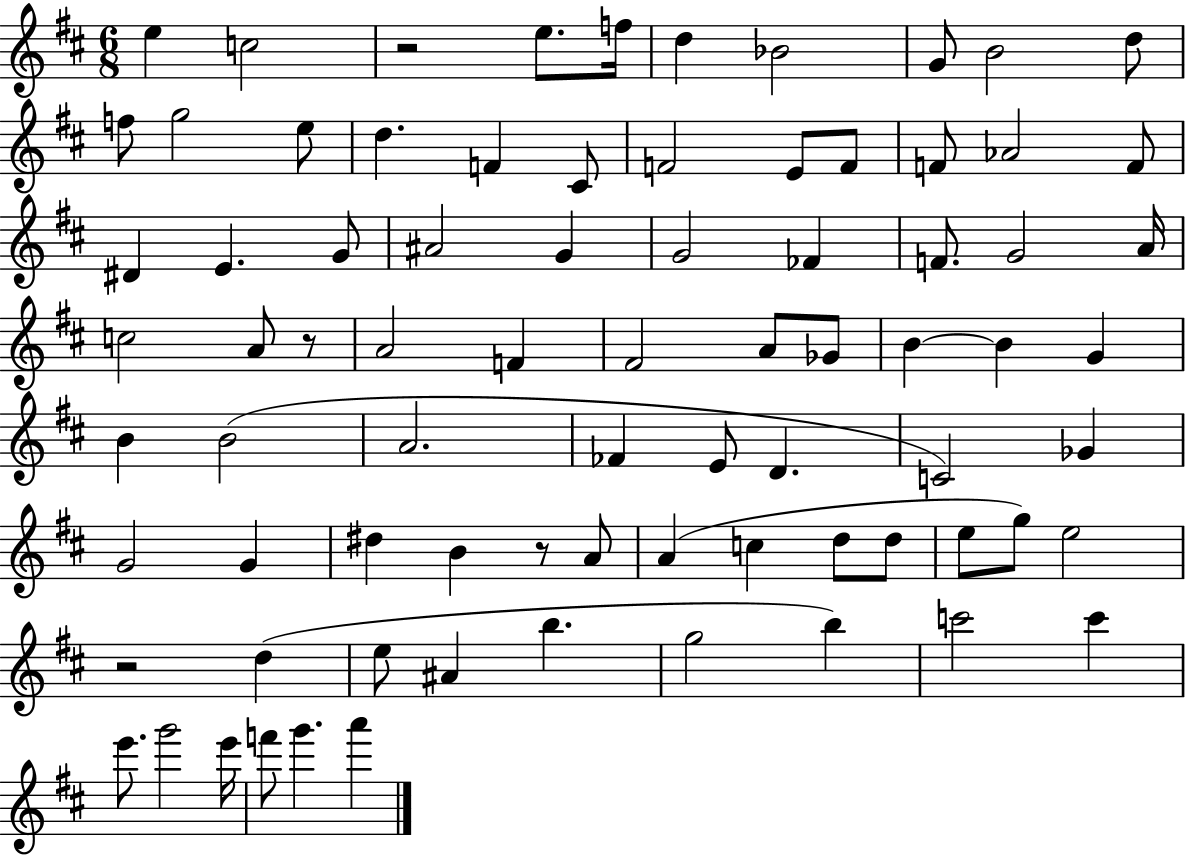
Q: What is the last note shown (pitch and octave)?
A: A6